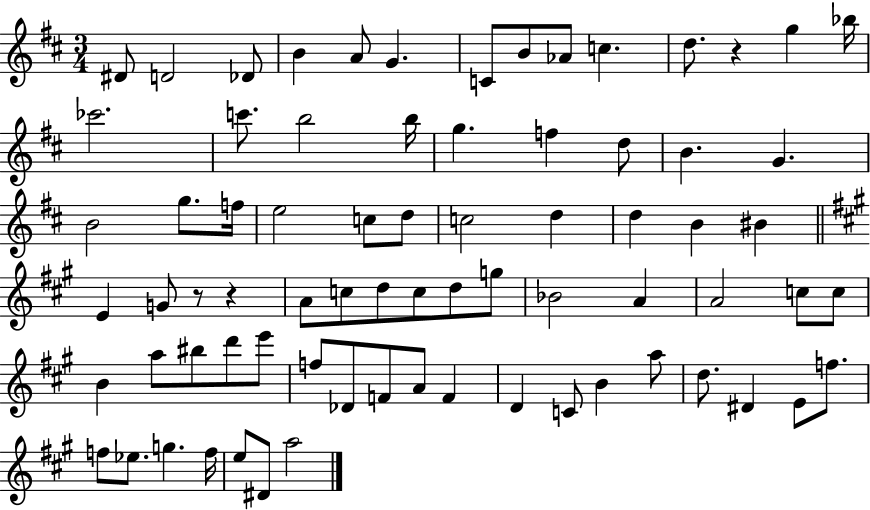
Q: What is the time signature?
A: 3/4